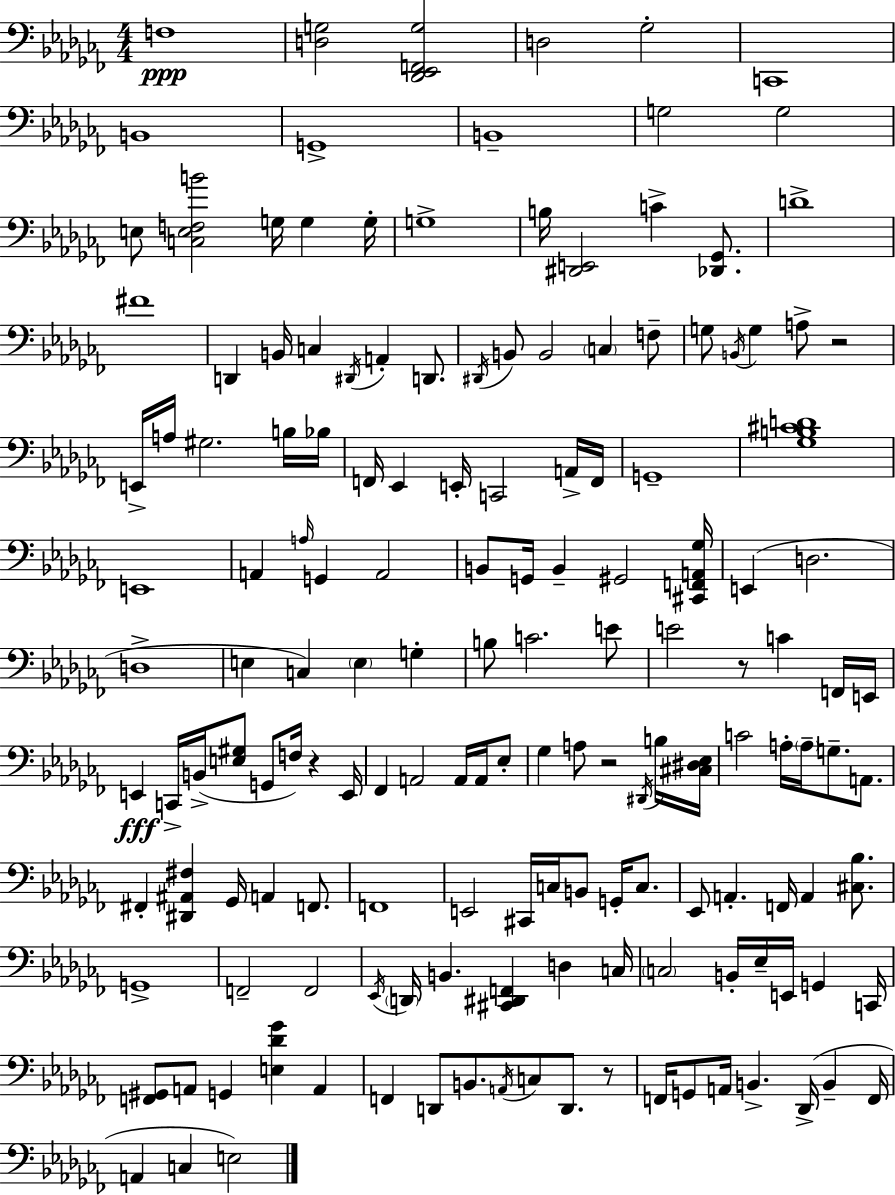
X:1
T:
M:4/4
L:1/8
K:Abm clef=bass
!ppp!=F,8 | [=D,=G,]4 [_D,,E,,=F,,=G,]4 | =D,4 .G,4 | =C,,8 |
=B,,8 | !accent!=G,,8 | !tenuto!=B,,8 | =G,4 =G,4 |
=E, [=C,=E,=F,=B]4 =G,/2 =G,2 .=G,/2 | !accent!=G,8 | =B,/2 [^D,,=E,,]4 !accent!=C2 [_D,,G,,]3/2 | !accent!=D8 |
^F8 | =D,,2 =B,,/2 =C,2 {/^D,,/2} .=A,,2 =D,,3/2 | {/^D,,/2} =B,, =B,,4 =C,2 !tenuto!=F, | =G, {/=B,,/2} =G,2 !accent!=A, z4 |
!accent!=E,,/2 =A,/2 ^G,6 =B,/2 _B,/2 | =F,,/2 E,,2 .=E,,/2 =C,,4 !accent!=A,,/2 =F,,/2 | !tenuto!=G,,8 | [G,=B,^C=D]8 |
=E,,8 | =A,,2 {=A,/2} =G,,2 =A,,4 | =B,, =G,,/2 !tenuto!=B,,2 ^G,,4 [^C,,=F,,=A,,_G,]/2 | (=E,,2 =D,6 |
!accent!=D,8 | =E,2 =C,2) =E,2 .=G,2 | =B, =C6 =E | =E4 z =C2 =F,,/2 =E,,/2 |
!fff!=E,,2 !accent!=C,,/2 (!accent!=B,,/2 [=E,^G,] =G,, =F,/2) z2 =E,,/2 | F,,2 =A,,4 =A,,/2 =A,,/2 .E, | G,2 =A, z4 {/^D,,/2} =B,/2 [^C,^D,E,]/2 | =C4 .=A,/2 !tenuto!=A,/2 !tenuto!=G,3/2 =A,,3/2 |
.^F,,2 [^D,,^A,,^F,]2 G,,/2 =A,,2 =F,,3/2 | =F,,8 | =E,,4 ^C,,/2 =C,/2 =B,, .=G,,/2 =C,3/2 | E,, .=A,,3 =F,,/2 =A,,2 [^C,B,]3/2 |
!accent!=G,,8 | !tenuto!=F,,4 =F,,4 | {/E,,/2} =D,,/2 =B,,3 [^C,,^D,,=F,,]2 =D,2 =C,/2 | =C,4 .=B,,/2 !tenuto!E,/2 =E,,/2 =G,,2 =C,,/2 |
[=F,,^G,,] =A,, =G,,2 [=E,D_G]2 =A,,2 | =F,,2 =D,, =B,,3/2 {/=A,,/2} =C, =D,,3/2 z | =F,,/2 =G,, =A,,/2 !accent!=B,,3 (!accent!D,,/2 !tenuto!=B,,2 =F,,/2 | =A,,2 =C,2 =E,4) |]